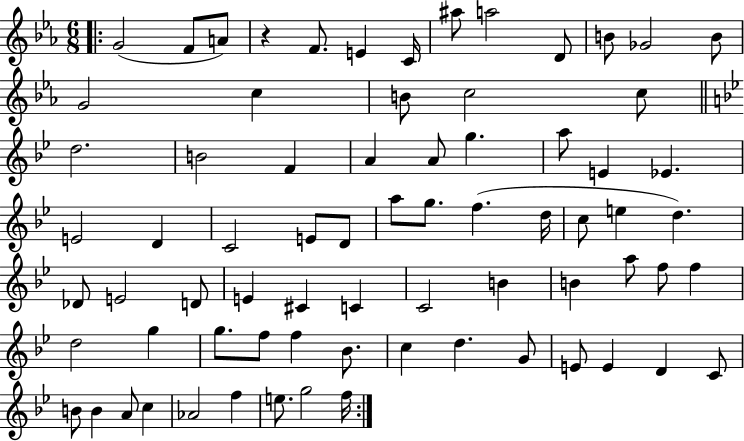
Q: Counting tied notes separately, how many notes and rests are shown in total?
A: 73